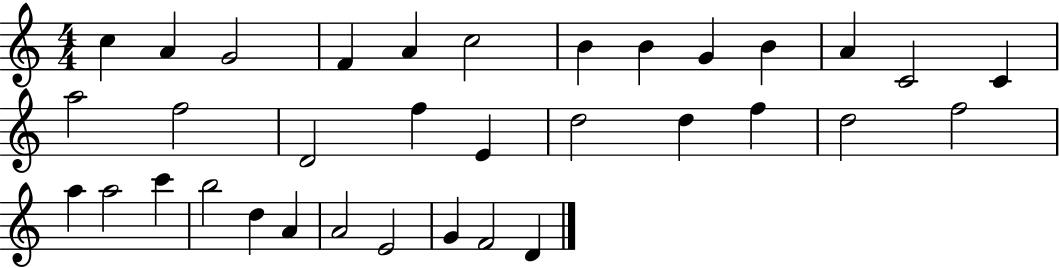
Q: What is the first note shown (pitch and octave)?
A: C5